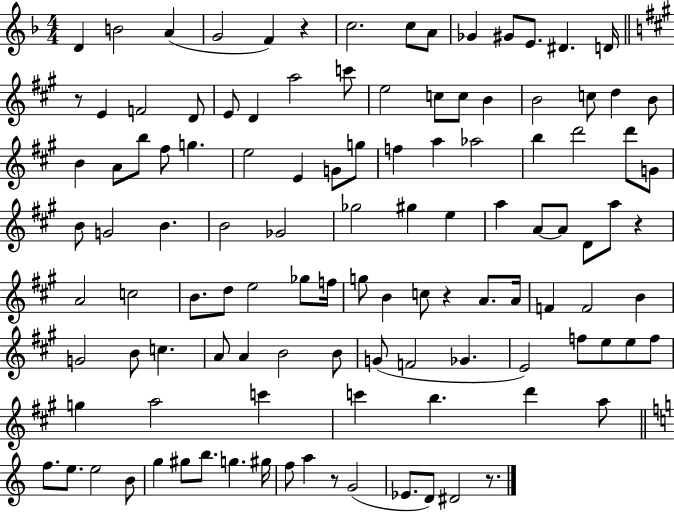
{
  \clef treble
  \numericTimeSignature
  \time 4/4
  \key f \major
  d'4 b'2 a'4( | g'2 f'4) r4 | c''2. c''8 a'8 | ges'4 gis'8 e'8. dis'4. d'16 | \break \bar "||" \break \key a \major r8 e'4 f'2 d'8 | e'8 d'4 a''2 c'''8 | e''2 c''8 c''8 b'4 | b'2 c''8 d''4 b'8 | \break b'4 a'8 b''8 fis''8 g''4. | e''2 e'4 g'8 g''8 | f''4 a''4 aes''2 | b''4 d'''2 d'''8 g'8 | \break b'8 g'2 b'4. | b'2 ges'2 | ges''2 gis''4 e''4 | a''4 a'8~ a'8 d'8 a''8 r4 | \break a'2 c''2 | b'8. d''8 e''2 ges''8 f''16 | g''8 b'4 c''8 r4 a'8. a'16 | f'4 f'2 b'4 | \break g'2 b'8 c''4. | a'8 a'4 b'2 b'8 | g'8( f'2 ges'4. | e'2) f''8 e''8 e''8 f''8 | \break g''4 a''2 c'''4 | c'''4 b''4. d'''4 a''8 | \bar "||" \break \key c \major f''8. e''8. e''2 b'8 | g''4 gis''8 b''8. g''4. gis''16 | f''8 a''4 r8 g'2( | ees'8. d'8) dis'2 r8. | \break \bar "|."
}